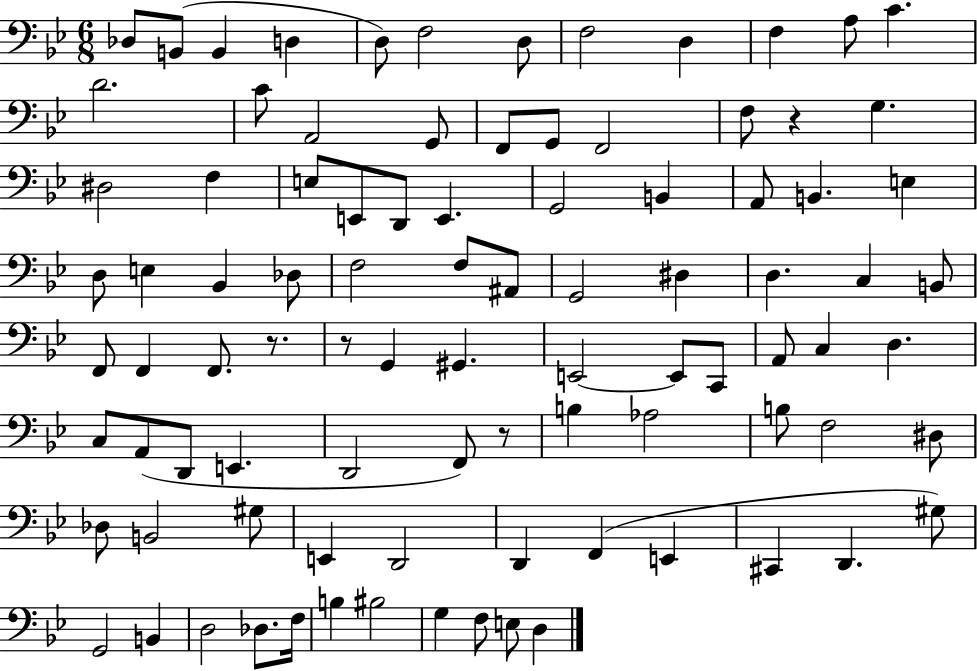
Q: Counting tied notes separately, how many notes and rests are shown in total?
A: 92